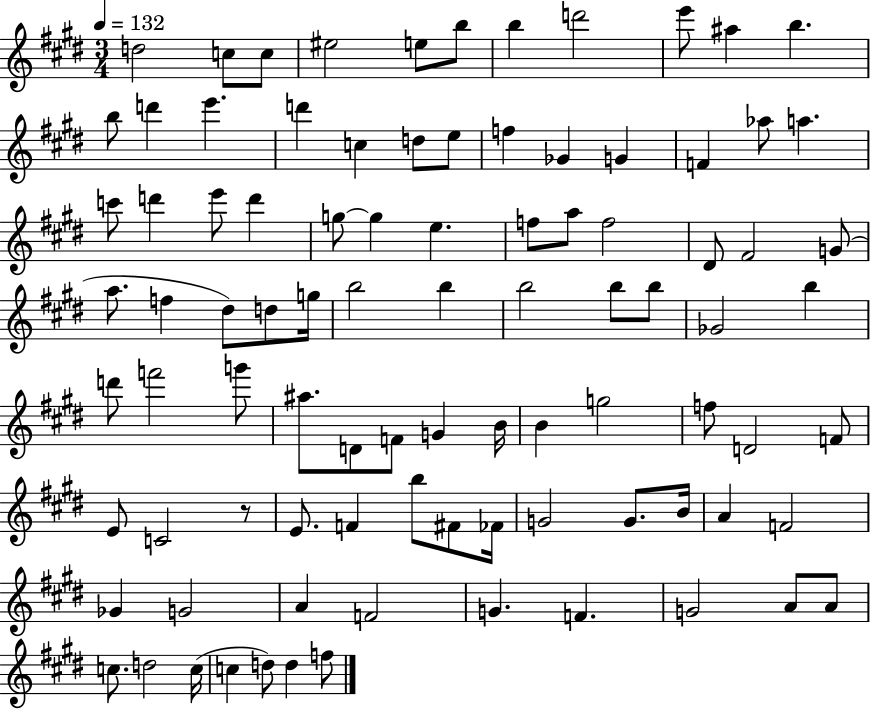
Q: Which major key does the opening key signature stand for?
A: E major